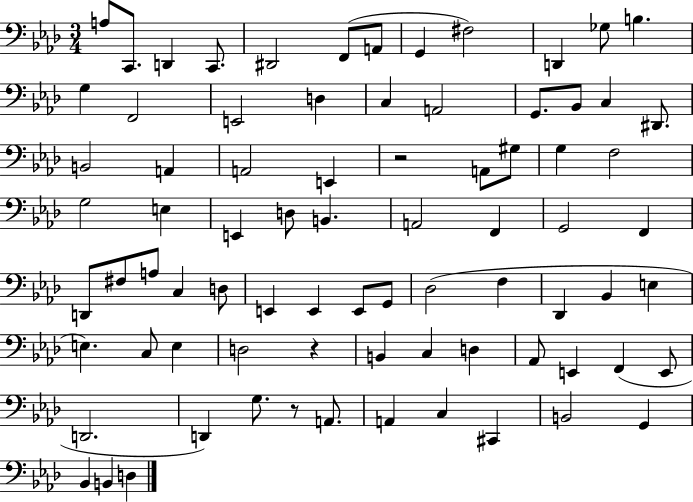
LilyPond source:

{
  \clef bass
  \numericTimeSignature
  \time 3/4
  \key aes \major
  a8 c,8. d,4 c,8. | dis,2 f,8( a,8 | g,4 fis2) | d,4 ges8 b4. | \break g4 f,2 | e,2 d4 | c4 a,2 | g,8. bes,8 c4 dis,8. | \break b,2 a,4 | a,2 e,4 | r2 a,8 gis8 | g4 f2 | \break g2 e4 | e,4 d8 b,4. | a,2 f,4 | g,2 f,4 | \break d,8 fis8 a8 c4 d8 | e,4 e,4 e,8 g,8 | des2( f4 | des,4 bes,4 e4 | \break e4.) c8 e4 | d2 r4 | b,4 c4 d4 | aes,8 e,4 f,4( e,8 | \break d,2. | d,4) g8. r8 a,8. | a,4 c4 cis,4 | b,2 g,4 | \break bes,4 b,4 d4 | \bar "|."
}